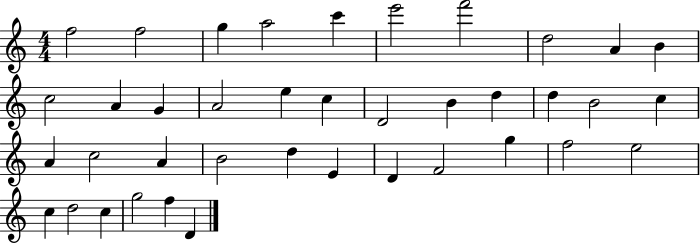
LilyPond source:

{
  \clef treble
  \numericTimeSignature
  \time 4/4
  \key c \major
  f''2 f''2 | g''4 a''2 c'''4 | e'''2 f'''2 | d''2 a'4 b'4 | \break c''2 a'4 g'4 | a'2 e''4 c''4 | d'2 b'4 d''4 | d''4 b'2 c''4 | \break a'4 c''2 a'4 | b'2 d''4 e'4 | d'4 f'2 g''4 | f''2 e''2 | \break c''4 d''2 c''4 | g''2 f''4 d'4 | \bar "|."
}